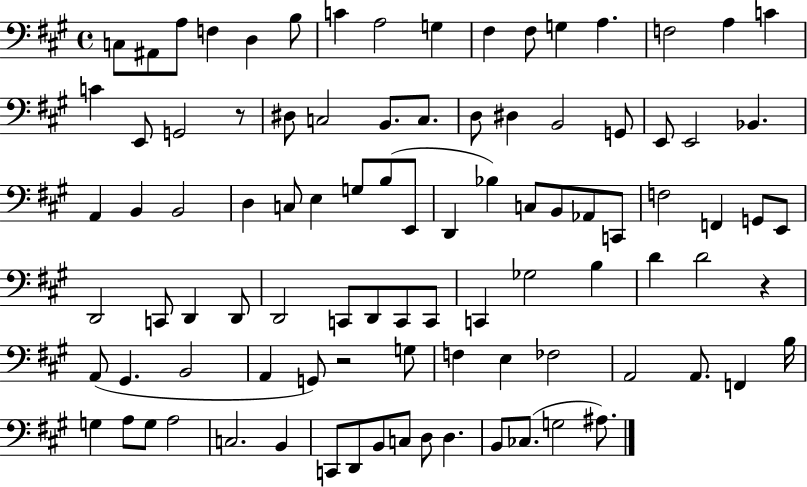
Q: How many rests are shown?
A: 3